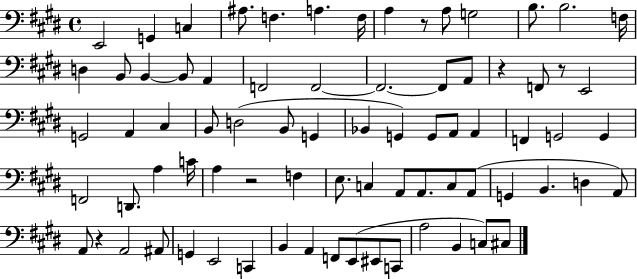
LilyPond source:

{
  \clef bass
  \time 4/4
  \defaultTimeSignature
  \key e \major
  e,2 g,4 c4 | ais8. f4. a4. f16 | a4 r8 a8 g2 | b8. b2. f16 | \break d4 b,8 b,4~ b,8 a,4 | f,2 f,2~ | f,2.~ f,8 a,8 | r4 f,8 r8 e,2 | \break g,2 a,4 cis4 | b,8 d2( b,8 g,4 | bes,4 g,4) g,8 a,8 a,4 | f,4 g,2 g,4 | \break f,2 d,8. a4 c'16 | a4 r2 f4 | e8. c4 a,8 a,8. c8 a,8( | g,4 b,4. d4 a,8) | \break a,8 r4 a,2 ais,8 | g,4 e,2 c,4 | b,4 a,4 f,8 e,8( eis,8 c,8 | a2 b,4 c8) cis8 | \break \bar "|."
}